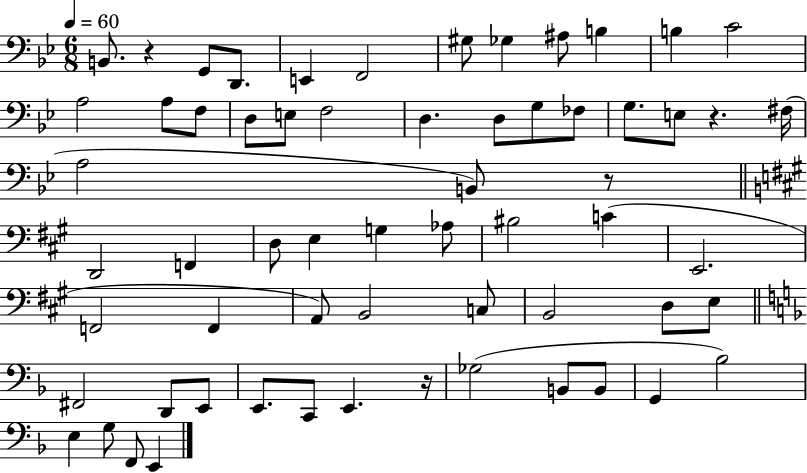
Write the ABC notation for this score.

X:1
T:
M:6/8
L:1/8
Q:1/4=60
K:Bb clef=bass
=B,,3/2 z2 G,, D,,3/2 | =E,,2 F,,4 | ^G, _G,2 ^A, =B,2 | =B,2 C4 |
A,4 A, F, | D, =E, F,4 | D,3 D, G, _F, | G,3/2 =E, z3 (^F,/2 |
A,4 =B,,) z ||
K:A clef=bass
D,,4 =F,,2 | D, E,2 =G,2 _A, | ^B,4 (=C2 | E,,6 |
=F,,4 =F,,2 | A,,) B,,4 =C, | B,,4 D, E, ||
K:Dm clef=bass
^F,,4 D,, E,, | E,,3/2 C,, E,,3 z/2 | (_G,4 =B,, =B,, | G,,2 B,4) |
E,2 G, F,, E,,2 |]